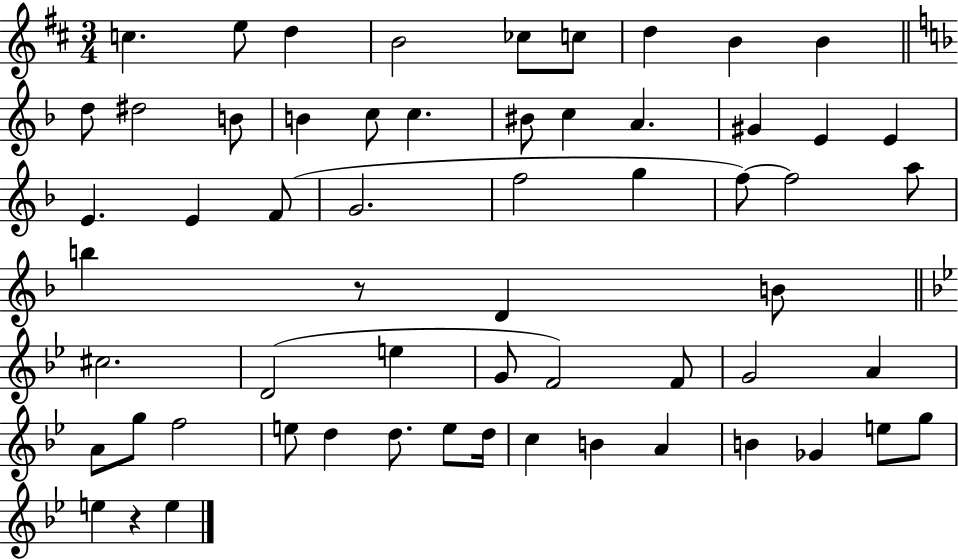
X:1
T:
M:3/4
L:1/8
K:D
=c3 e d2 | B4 _c =c | d2 B2 B2 ||
K:F
d ^d4 =B | =B2 c c3 | ^B c2 A3 | ^G2 E2 E2 |
E3 E2 (F | G6 | f4 g2 | f-) f4 a |
=b2 z D2 =B ||
K:Gm
^c6 | (D4 =e2 | G F4) F | G4 A2 |
A g f4 | =e d2 d3/2 =e d/2 | c2 =B2 A2 | =B2 _G2 =e =g |
=e2 z2 =e2 |]